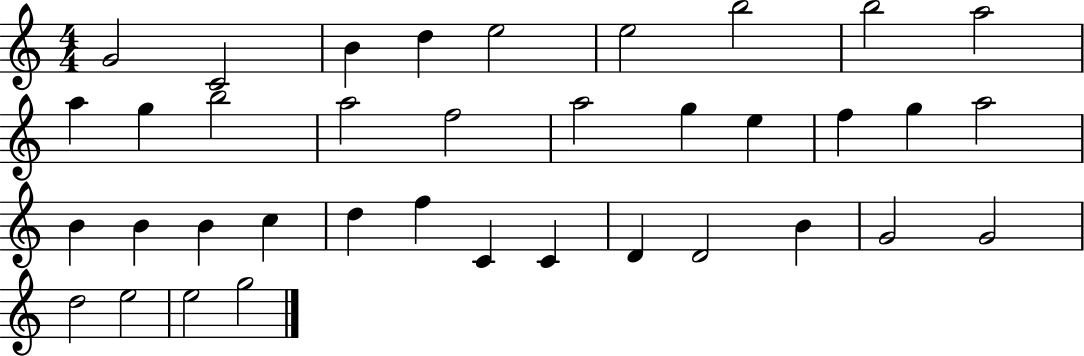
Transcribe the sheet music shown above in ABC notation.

X:1
T:
M:4/4
L:1/8
K:C
G4 C4 | B2 d2 e4 | e4 b4 | b4 a4 |
a2 g2 b4 | a4 f4 | a4 g2 e2 | f2 g2 a4 |
B2 B2 B2 c2 | d2 f2 C2 C2 | D2 D4 B2 | G4 G4 |
d4 e4 | e4 g4 |]